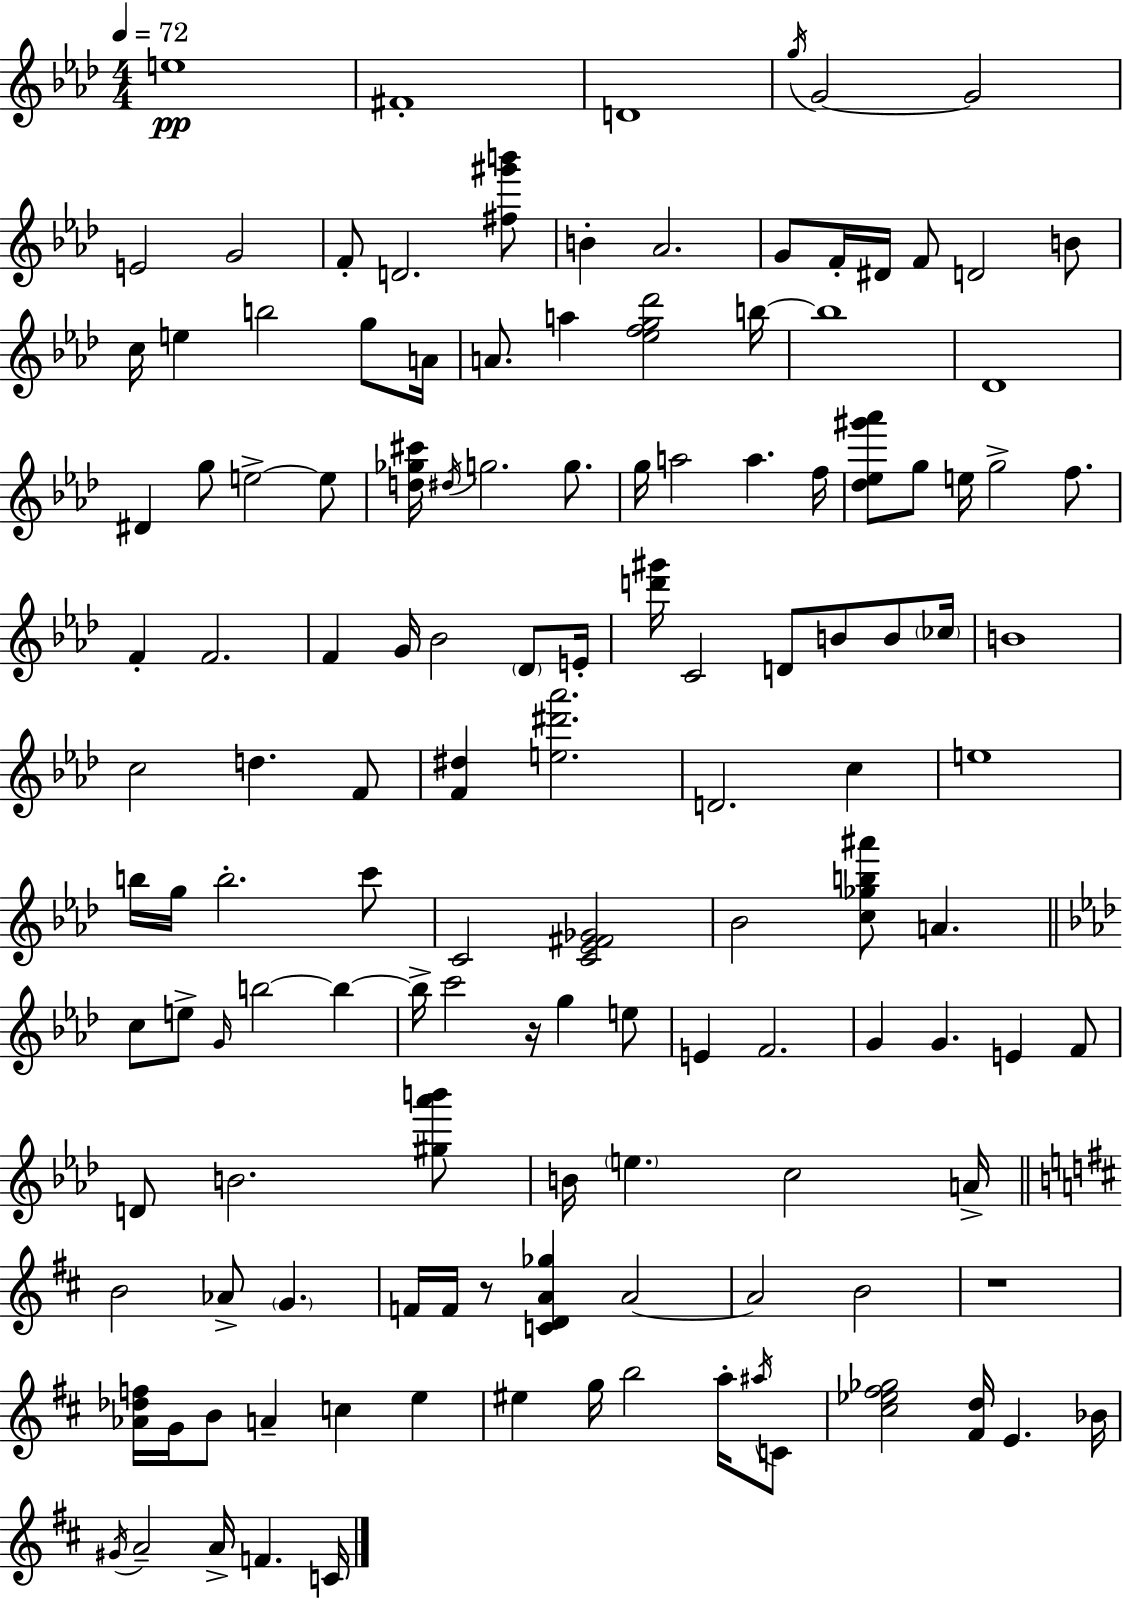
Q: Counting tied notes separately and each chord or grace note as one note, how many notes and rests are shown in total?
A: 133